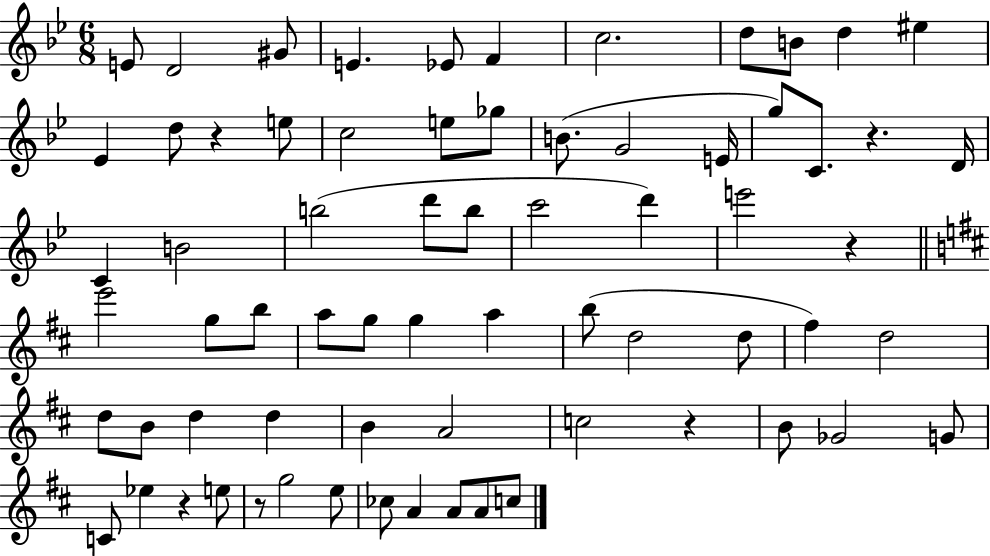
X:1
T:
M:6/8
L:1/8
K:Bb
=E D4 ^G | =E3 _E F2 | c6 | d =B d2 ^e2 |
E2 d z2 =e | c4 =e _g | (=B3/2 G4 =E/2 | g) C3/2 z3 D/2 |
C2 =B4 | (=b4 d' =b | c'4 d'2) | =e'4 z2 ||
K:D
e'4 g b | a g g2 a2 | (b d4 d | f2) d4 |
d B d2 d2 | B2 A4 | =c4 z2 | B _G4 =G |
=C _e2 z2 =e | z g4 e | _c A2 A A =c |]